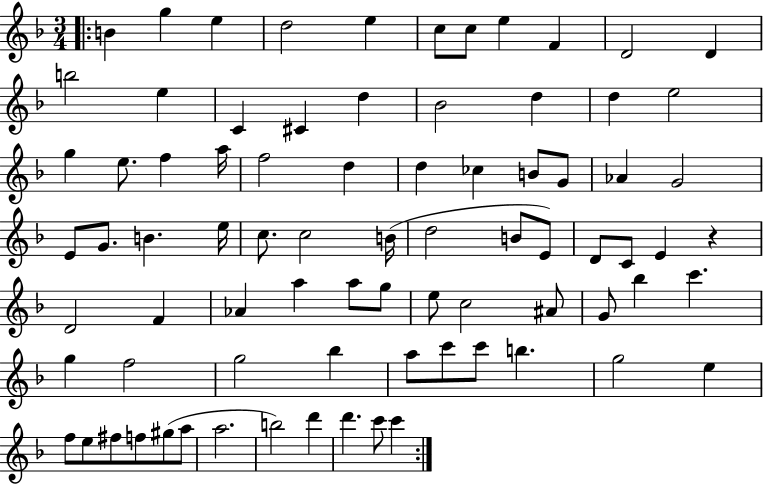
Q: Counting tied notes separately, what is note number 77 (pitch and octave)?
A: D6